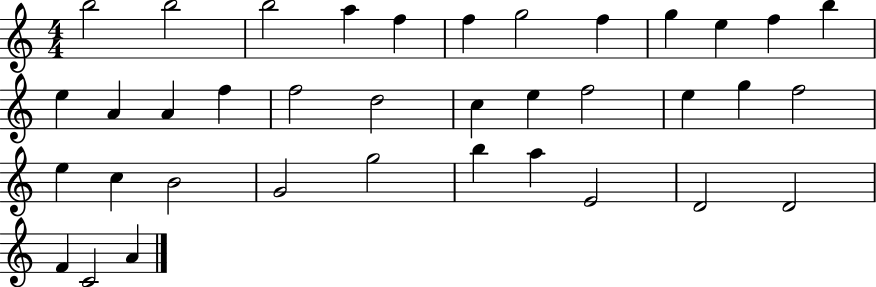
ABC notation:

X:1
T:
M:4/4
L:1/8
K:C
b4 b4 | b4 a2 f2 | f2 g4 f2 | g2 e2 f2 b2 |
e2 A2 A2 f2 | f4 d4 | c2 e2 f4 | e2 g2 f4 |
e2 c2 B4 | G4 g4 | b2 a2 E4 | D4 D4 |
F2 C4 A2 |]